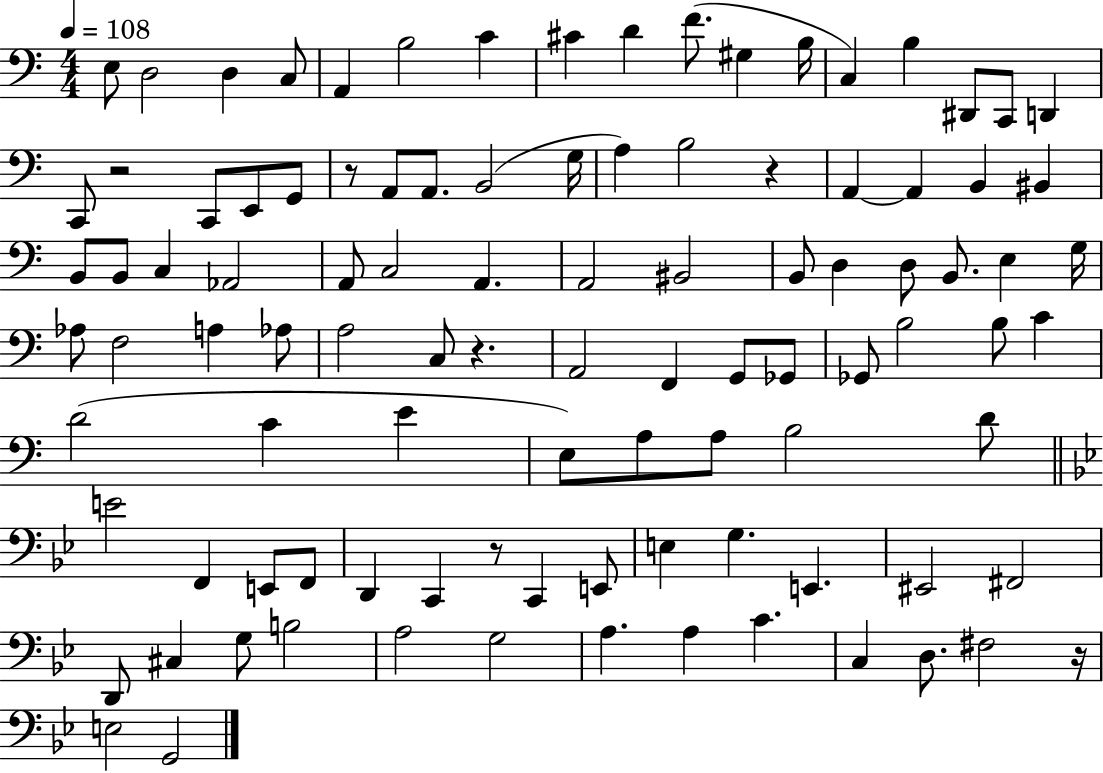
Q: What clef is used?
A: bass